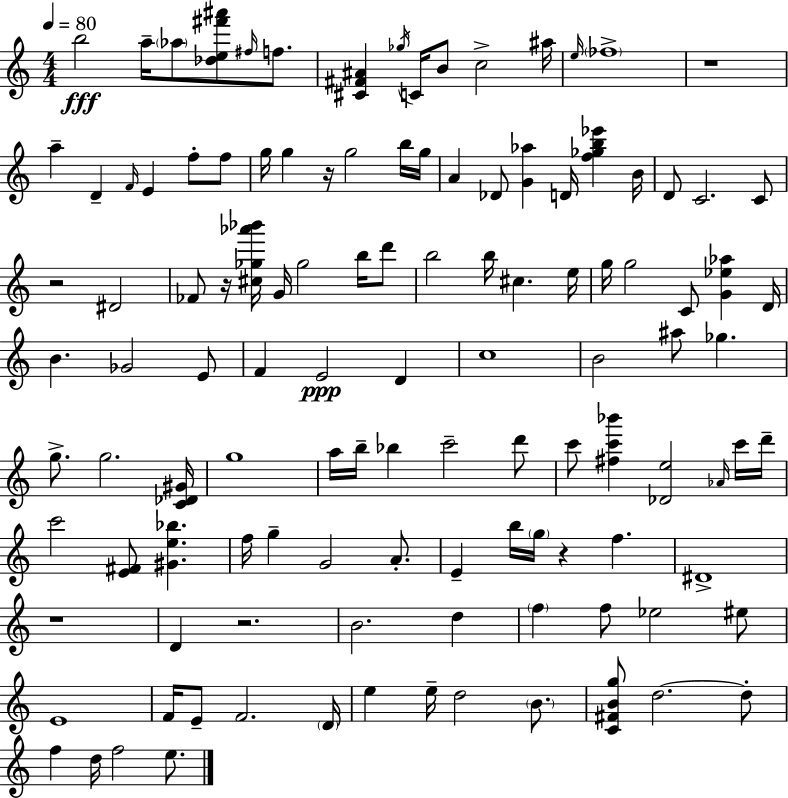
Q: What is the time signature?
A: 4/4